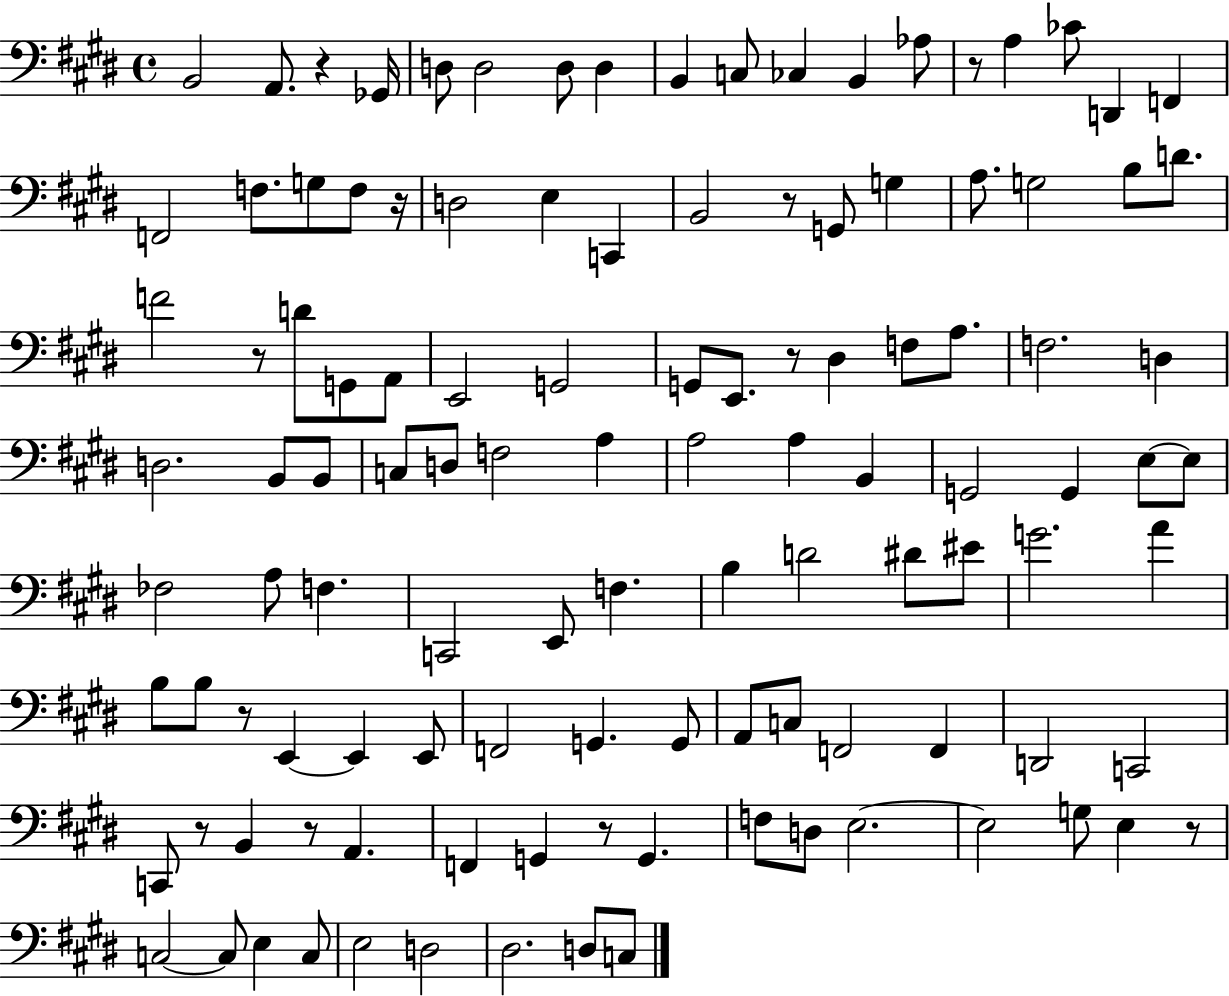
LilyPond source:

{
  \clef bass
  \time 4/4
  \defaultTimeSignature
  \key e \major
  b,2 a,8. r4 ges,16 | d8 d2 d8 d4 | b,4 c8 ces4 b,4 aes8 | r8 a4 ces'8 d,4 f,4 | \break f,2 f8. g8 f8 r16 | d2 e4 c,4 | b,2 r8 g,8 g4 | a8. g2 b8 d'8. | \break f'2 r8 d'8 g,8 a,8 | e,2 g,2 | g,8 e,8. r8 dis4 f8 a8. | f2. d4 | \break d2. b,8 b,8 | c8 d8 f2 a4 | a2 a4 b,4 | g,2 g,4 e8~ e8 | \break fes2 a8 f4. | c,2 e,8 f4. | b4 d'2 dis'8 eis'8 | g'2. a'4 | \break b8 b8 r8 e,4~ e,4 e,8 | f,2 g,4. g,8 | a,8 c8 f,2 f,4 | d,2 c,2 | \break c,8 r8 b,4 r8 a,4. | f,4 g,4 r8 g,4. | f8 d8 e2.~ | e2 g8 e4 r8 | \break c2~ c8 e4 c8 | e2 d2 | dis2. d8 c8 | \bar "|."
}